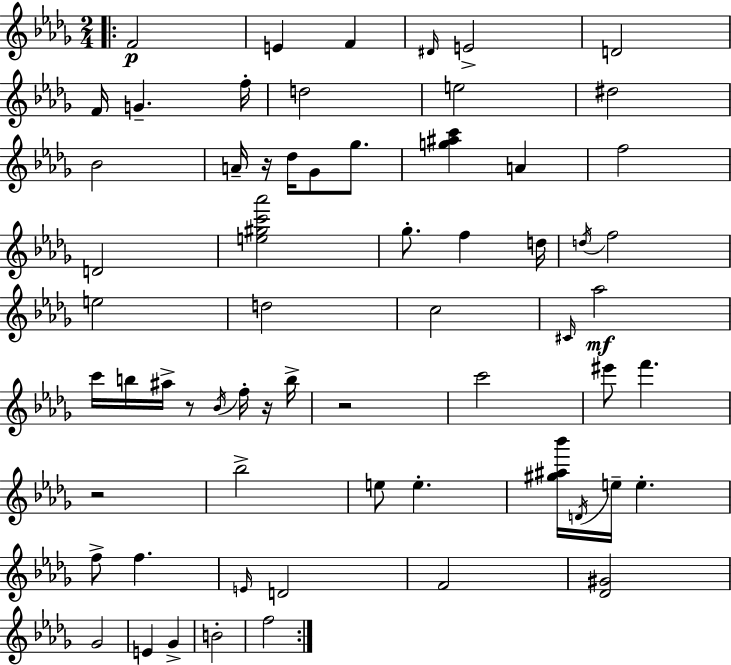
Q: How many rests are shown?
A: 5